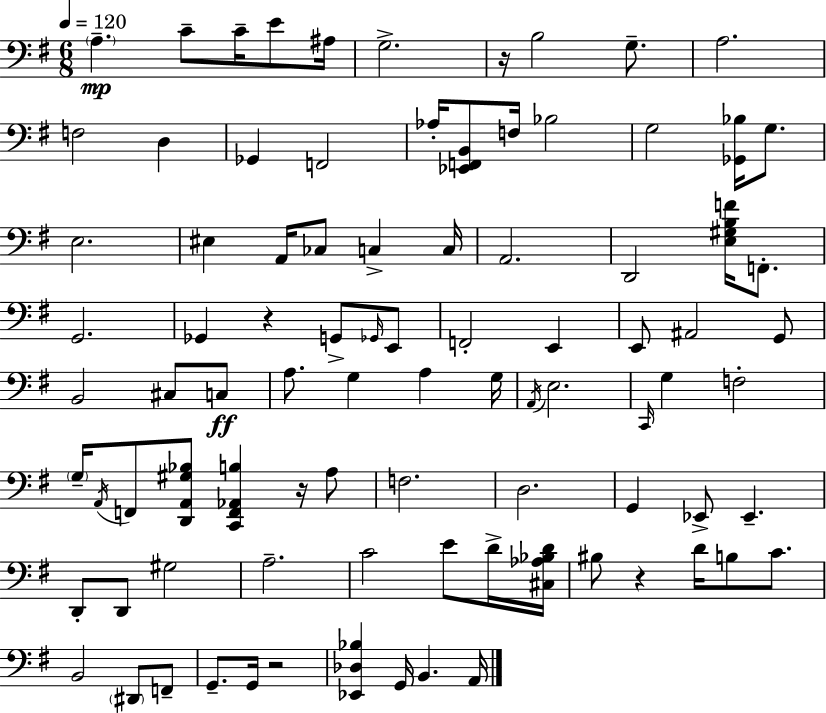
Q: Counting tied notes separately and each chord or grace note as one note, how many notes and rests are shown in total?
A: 89